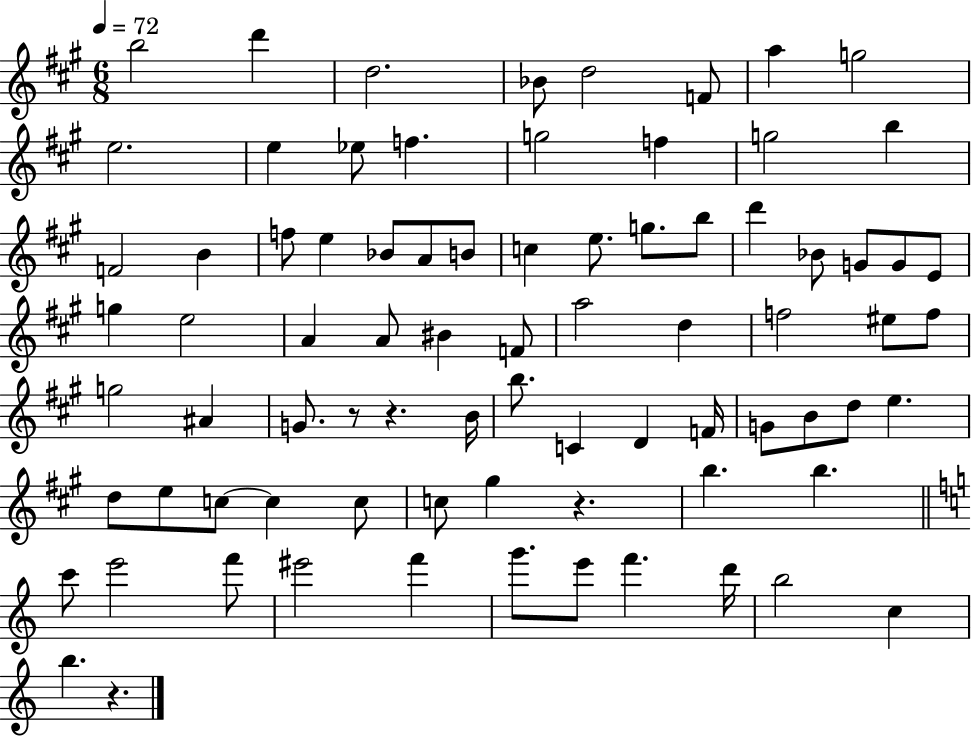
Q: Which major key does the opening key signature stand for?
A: A major